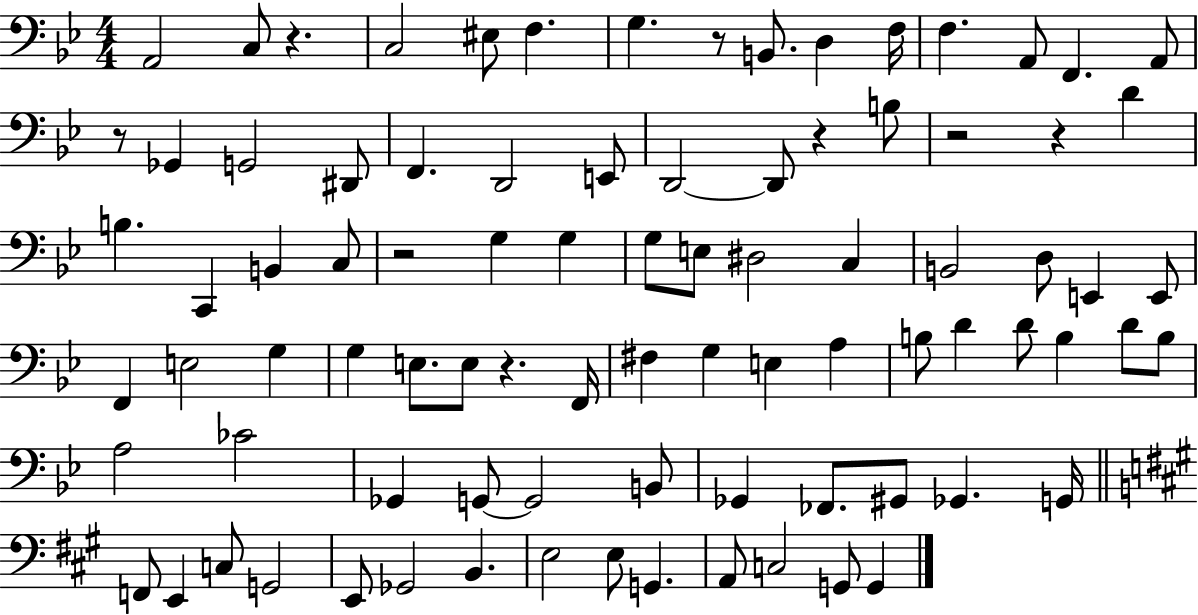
X:1
T:
M:4/4
L:1/8
K:Bb clef=bass
A,,4 C, z3 | C,4 ^E, F,3 | G,3 z =B,,3/2 D,2 F,/2 | F,3 A,, F,,3 A,, |
z _G,,2 =G,,4 ^D,, | F,,3 D,,4 =E,, | D,,4- D,, z2 =B, | z4 z2 D2 |
=B,3 C,,2 =B,,2 C, | z4 G,2 G,2 | G, =E, ^D,4 C,2 | =B,,4 D, =E,,2 =E,, |
F,,2 =E,4 G,2 | G,2 =E,3/2 =E, z3 F,,/2 | ^F,2 G,2 =E,2 A,2 | =B, D2 D =B,2 D =B, |
A,4 _C4 | _G,,2 =G,,- =G,,4 =B,, | _G,,2 _F,,3/2 ^G,, _G,,3 =G,,/2 ||
K:A clef=bass
=F,, E,,2 =C, =G,,4 | E,, _G,,4 B,,3 | E,4 E, =G,,3 | A,, =C,4 =G,, =G,,2 |]